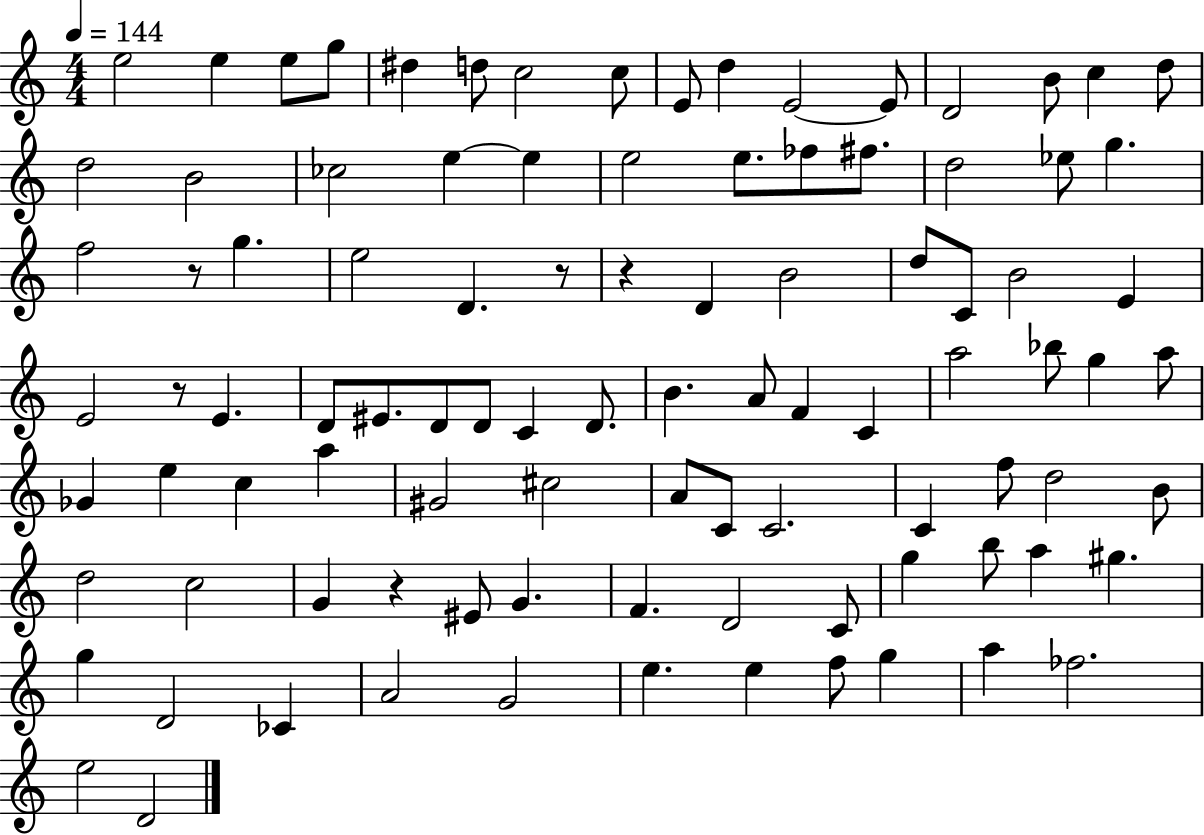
E5/h E5/q E5/e G5/e D#5/q D5/e C5/h C5/e E4/e D5/q E4/h E4/e D4/h B4/e C5/q D5/e D5/h B4/h Cb5/h E5/q E5/q E5/h E5/e. Fb5/e F#5/e. D5/h Eb5/e G5/q. F5/h R/e G5/q. E5/h D4/q. R/e R/q D4/q B4/h D5/e C4/e B4/h E4/q E4/h R/e E4/q. D4/e E#4/e. D4/e D4/e C4/q D4/e. B4/q. A4/e F4/q C4/q A5/h Bb5/e G5/q A5/e Gb4/q E5/q C5/q A5/q G#4/h C#5/h A4/e C4/e C4/h. C4/q F5/e D5/h B4/e D5/h C5/h G4/q R/q E#4/e G4/q. F4/q. D4/h C4/e G5/q B5/e A5/q G#5/q. G5/q D4/h Cb4/q A4/h G4/h E5/q. E5/q F5/e G5/q A5/q Fb5/h. E5/h D4/h